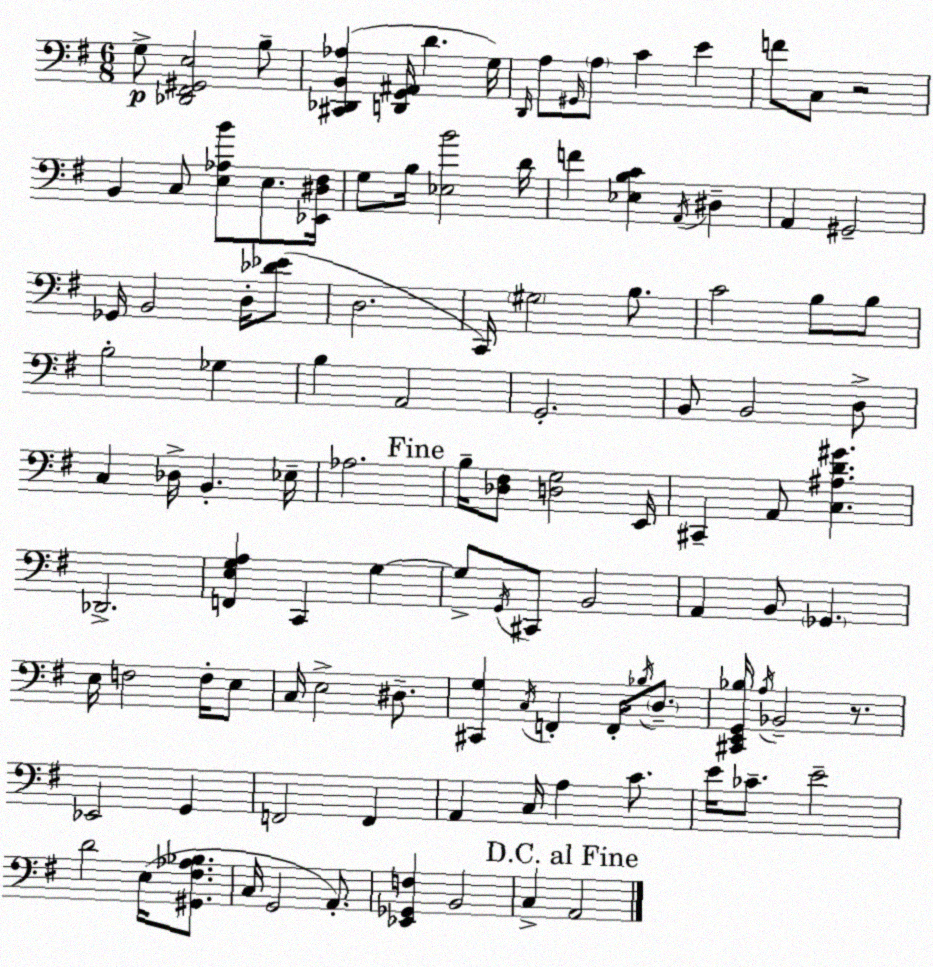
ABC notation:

X:1
T:
M:6/8
L:1/8
K:Em clef=bass
!p!!accent!G, [_D,,F,,^G,,E,]4 !tenuto!B, | ([^C,,_D,,B,,_A,]2 [=D,,G,,^A,,]/2 =D3 G,/2) | {D,,/2} A, {^G,,/2} A, C2 E2 | =F C, z4 |
B,,2 C, [E,_A,B] E,3/2 [_E,,^D,F,]/2 | G, B,/2 [_E,B]4 D/2 | =F2 [_E,B,C]2 {/A,,/2} !tenuto!^D,2 | A,,2 !tenuto!^G,,4 |
_G,,/2 B,,4 .D,/2 ([_D_E] | D,6 | C,,/2) ^G,4 B,3/2 | C4 B, B, |
.B,4 _G,2 | B,2 A,,4 | .G,,6 | B,, B,,4 !accent!D, |
C,2 !accent!_D,/2 .B,,3 !tenuto!_E,/2 | _A,6 "^Fine"| !tenuto!B,/2 [_D,F,] [=D,G,]4 E,,/2 | !tenuto!^C,,2 A,, [=C,^A,D^G]3 |
!accent!_D,,6 | [=F,,E,G,A,]2 C,,2 G,2- | !accent!G, {/G,,/2} ^C,, B,,4 | A,,2 B,, _G,,3 |
E,/2 =F,4 .=F,/2 E, | C,/2 !accent!E,4 !tenuto!^D,3/2 | [^C,,G,]2 {/=C,/2} .=F,,2 .=F,,/2 {/_B,/2} !tenuto!D,3/2 | [^C,,E,,G,,_B,]/2 {/A,/2} !tenuto!_B,,4 z3/2 |
_E,,4 G,,2 | =F,,4 =F,,2 | A,,2 C,/2 A,2 C3/2 | E/2 !tenuto!_C3/2 !tenuto!E4 |
D4 (E,/2 [^G,,F,_A,_B,]3/2 | C,/2 G,,4 .A,,3/2) | [_E,,_G,,=F,]2 B,,4 | !accent!C,2 A,,4 "^D.C. al Fine"|]